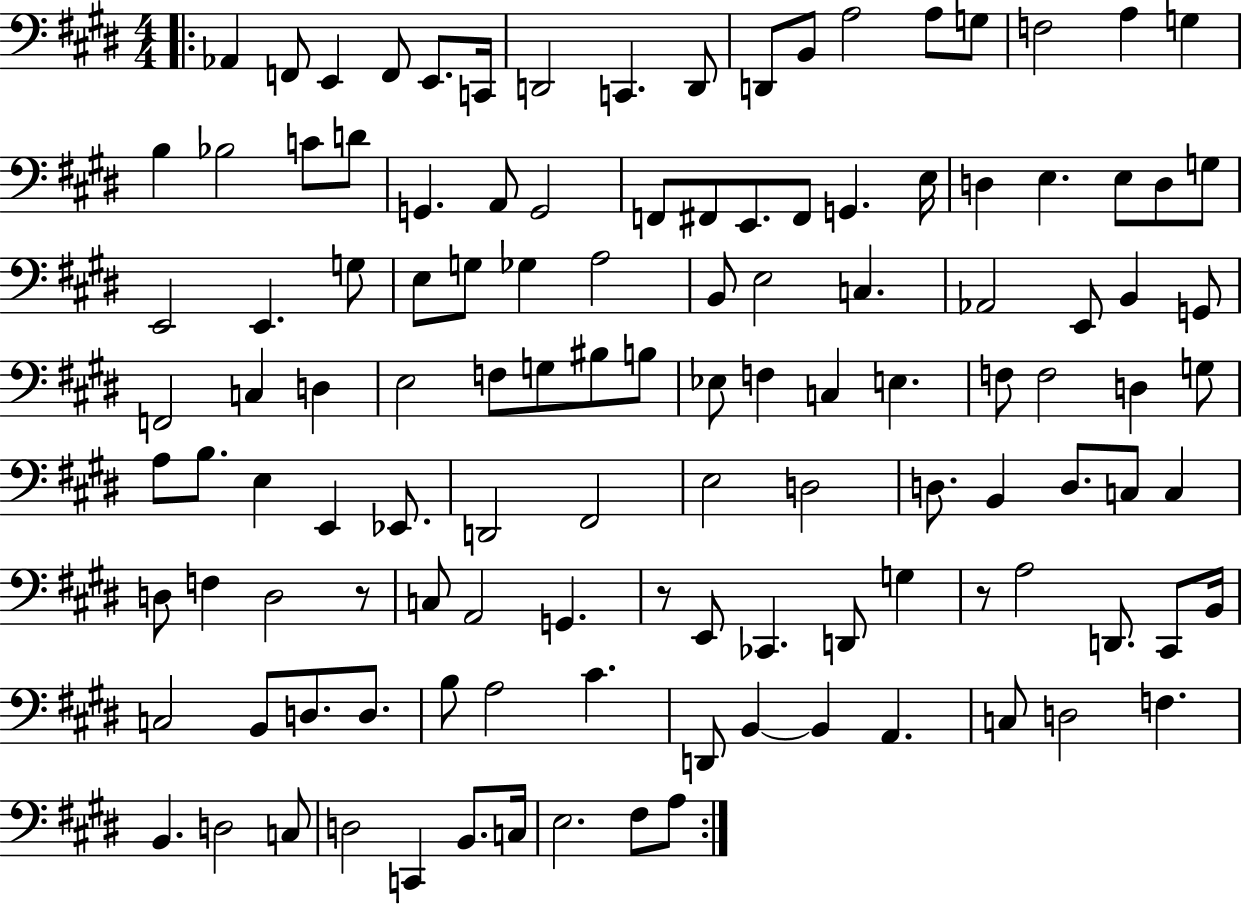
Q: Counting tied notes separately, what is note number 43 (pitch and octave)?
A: B2